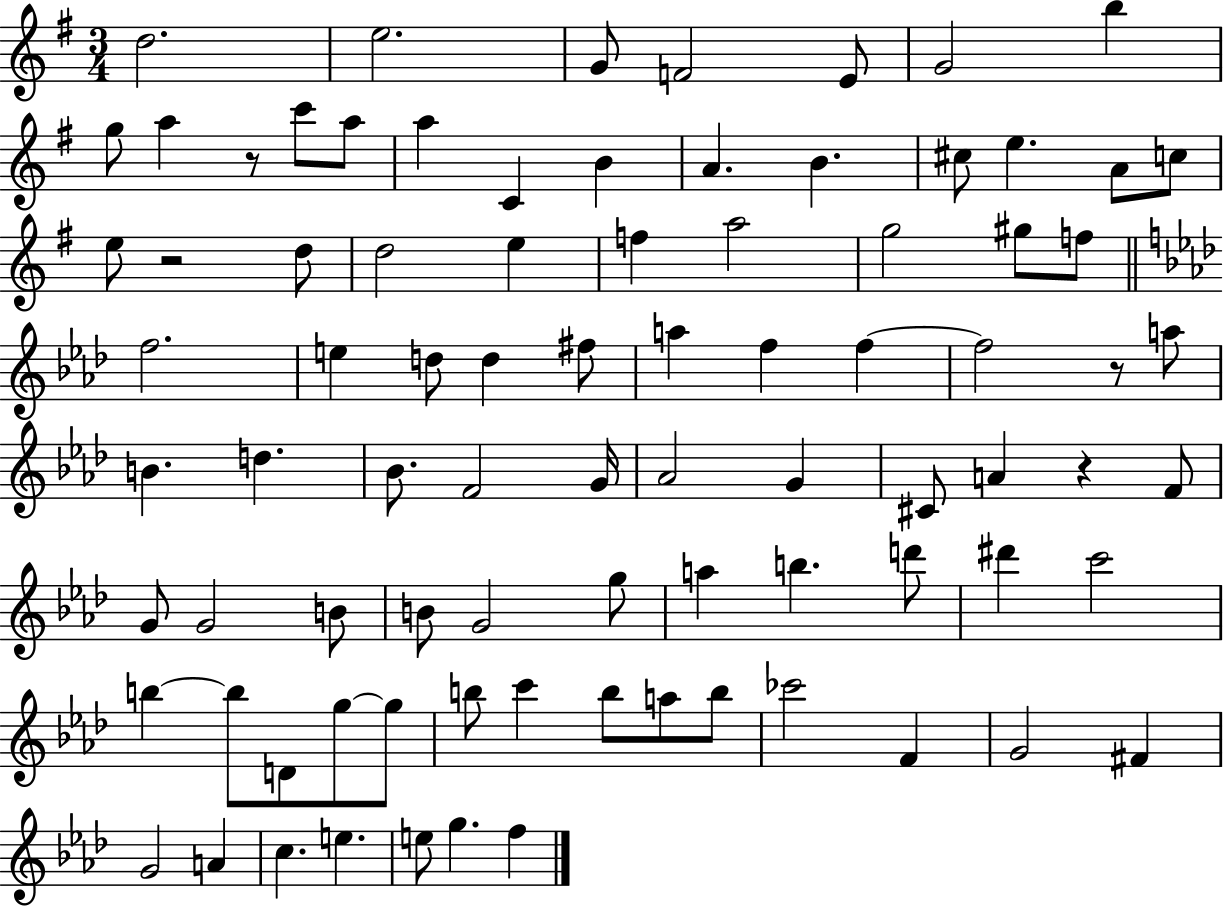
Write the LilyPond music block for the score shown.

{
  \clef treble
  \numericTimeSignature
  \time 3/4
  \key g \major
  d''2. | e''2. | g'8 f'2 e'8 | g'2 b''4 | \break g''8 a''4 r8 c'''8 a''8 | a''4 c'4 b'4 | a'4. b'4. | cis''8 e''4. a'8 c''8 | \break e''8 r2 d''8 | d''2 e''4 | f''4 a''2 | g''2 gis''8 f''8 | \break \bar "||" \break \key aes \major f''2. | e''4 d''8 d''4 fis''8 | a''4 f''4 f''4~ | f''2 r8 a''8 | \break b'4. d''4. | bes'8. f'2 g'16 | aes'2 g'4 | cis'8 a'4 r4 f'8 | \break g'8 g'2 b'8 | b'8 g'2 g''8 | a''4 b''4. d'''8 | dis'''4 c'''2 | \break b''4~ b''8 d'8 g''8~ g''8 | b''8 c'''4 b''8 a''8 b''8 | ces'''2 f'4 | g'2 fis'4 | \break g'2 a'4 | c''4. e''4. | e''8 g''4. f''4 | \bar "|."
}